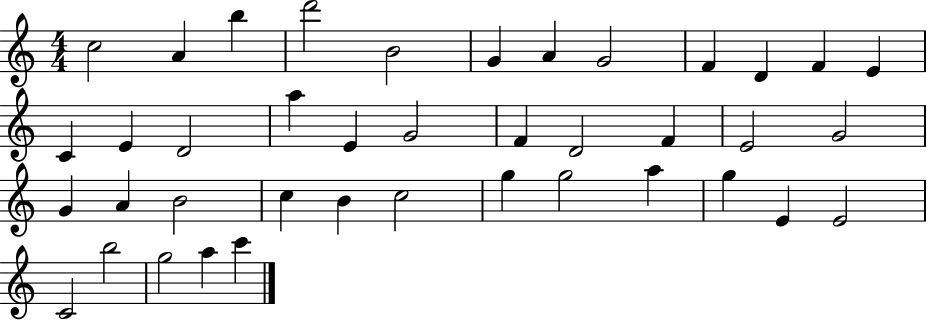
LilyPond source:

{
  \clef treble
  \numericTimeSignature
  \time 4/4
  \key c \major
  c''2 a'4 b''4 | d'''2 b'2 | g'4 a'4 g'2 | f'4 d'4 f'4 e'4 | \break c'4 e'4 d'2 | a''4 e'4 g'2 | f'4 d'2 f'4 | e'2 g'2 | \break g'4 a'4 b'2 | c''4 b'4 c''2 | g''4 g''2 a''4 | g''4 e'4 e'2 | \break c'2 b''2 | g''2 a''4 c'''4 | \bar "|."
}